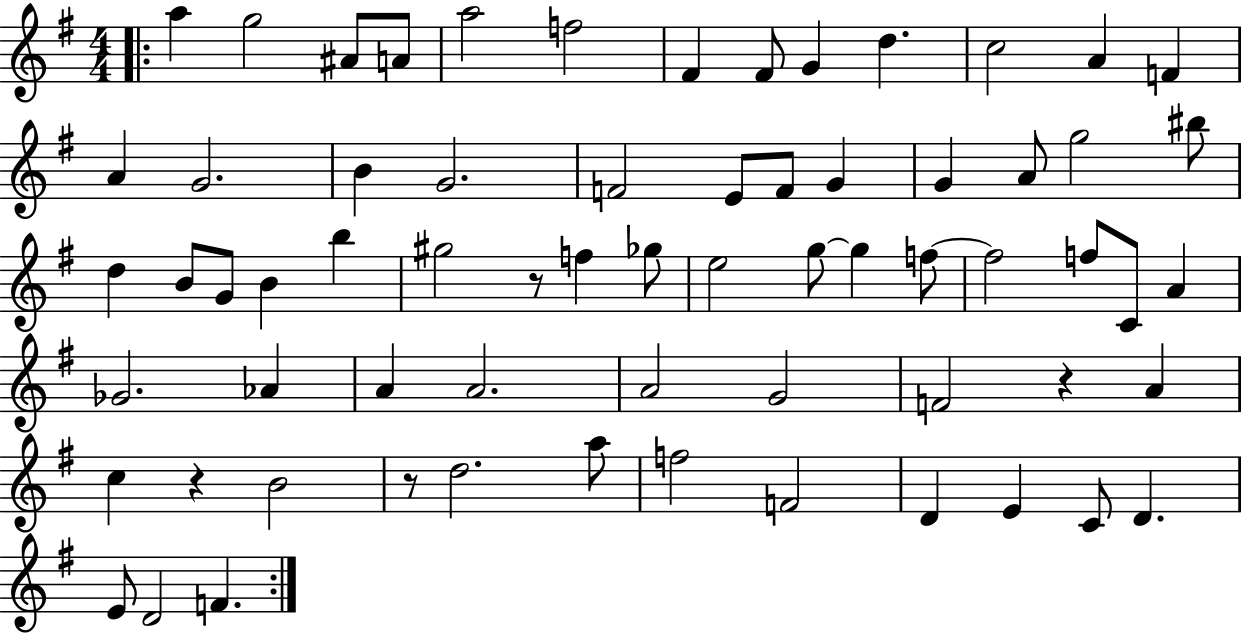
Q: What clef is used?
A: treble